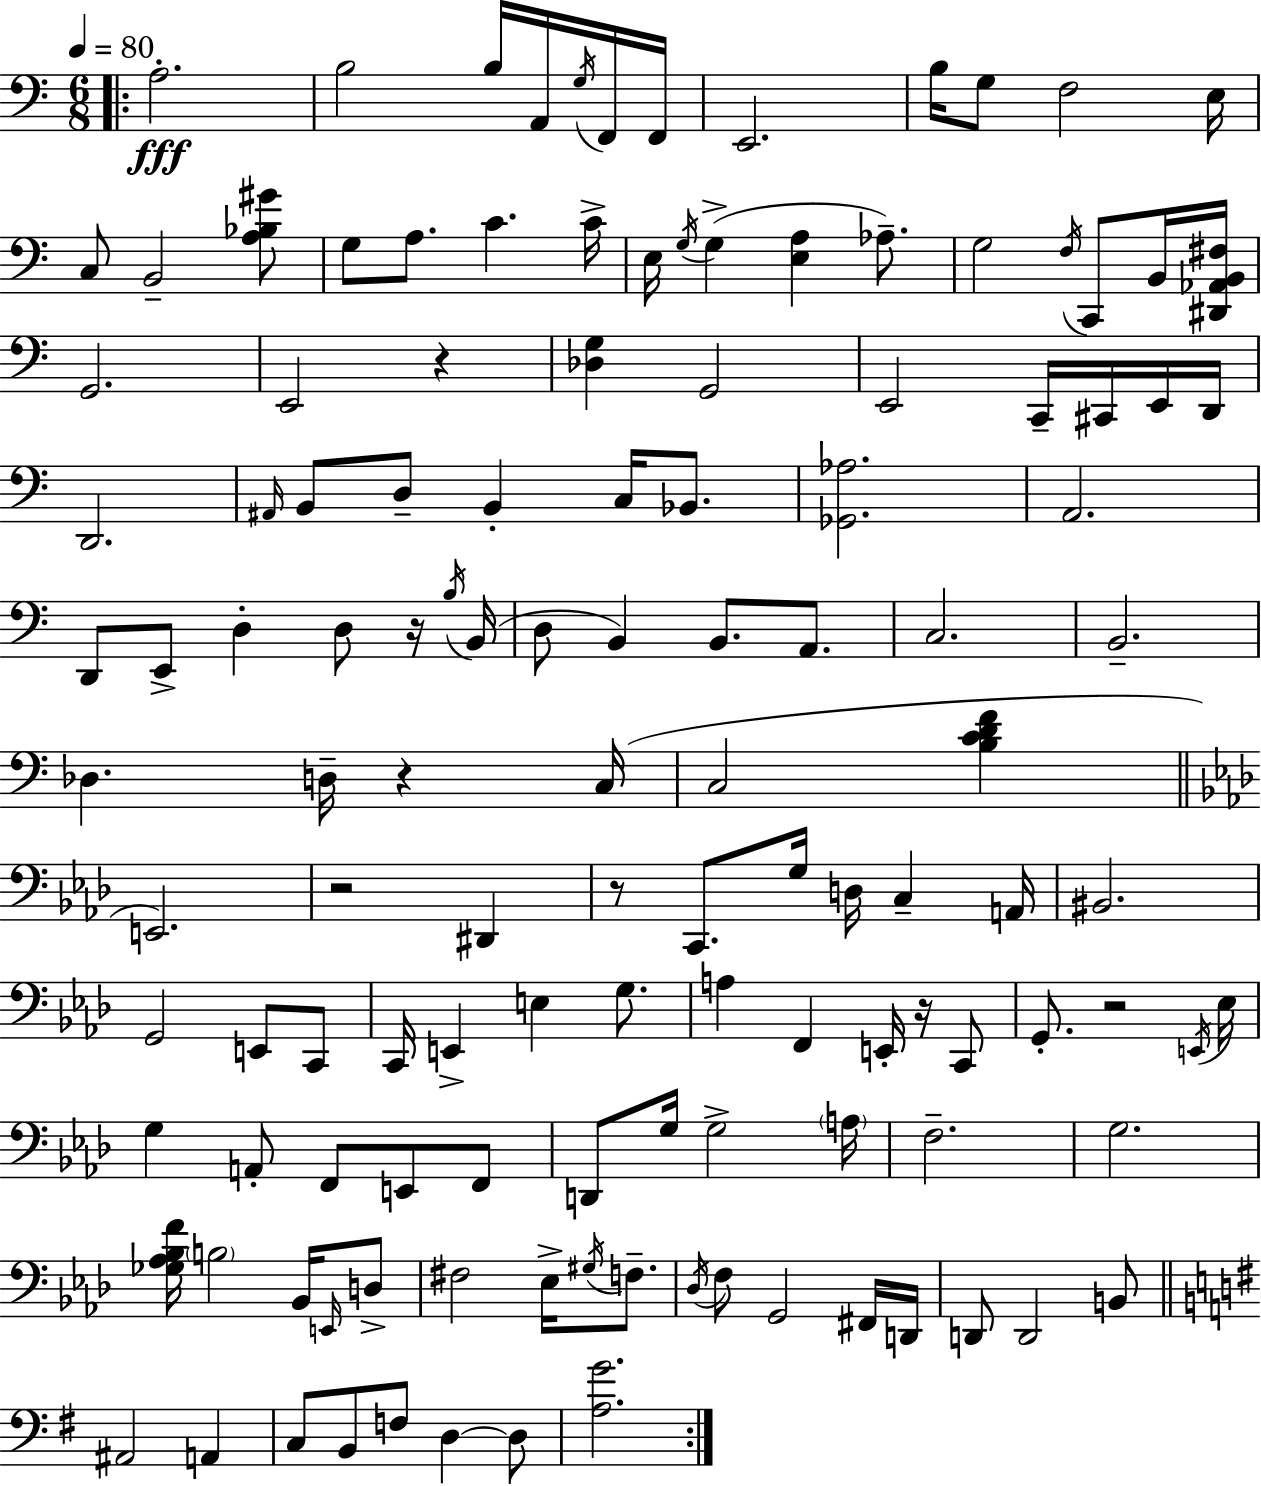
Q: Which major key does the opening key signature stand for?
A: C major